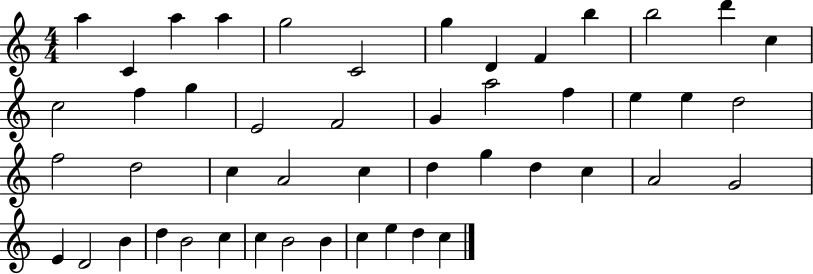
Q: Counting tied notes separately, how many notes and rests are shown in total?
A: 48